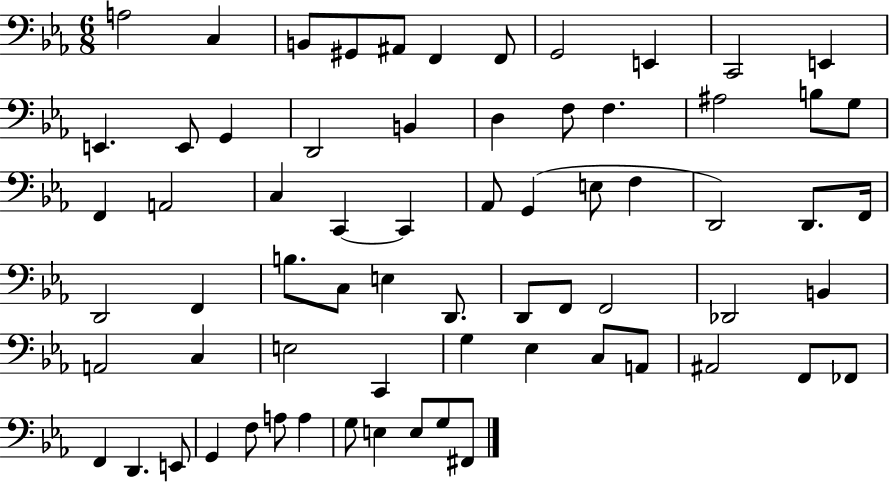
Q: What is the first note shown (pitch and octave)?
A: A3